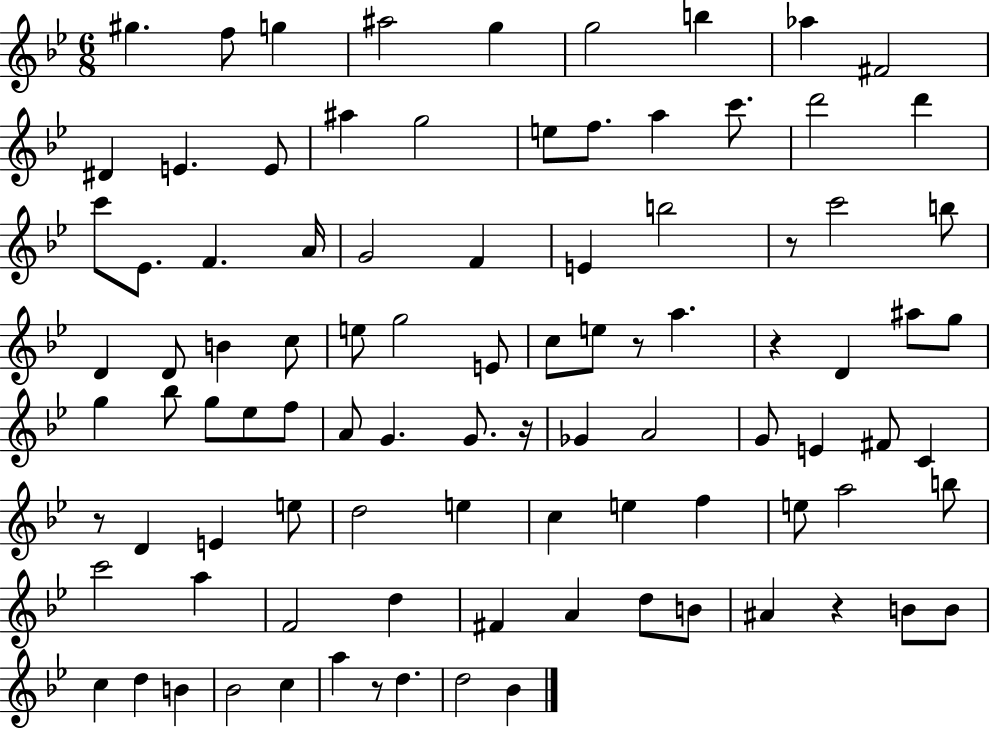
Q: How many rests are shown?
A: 7